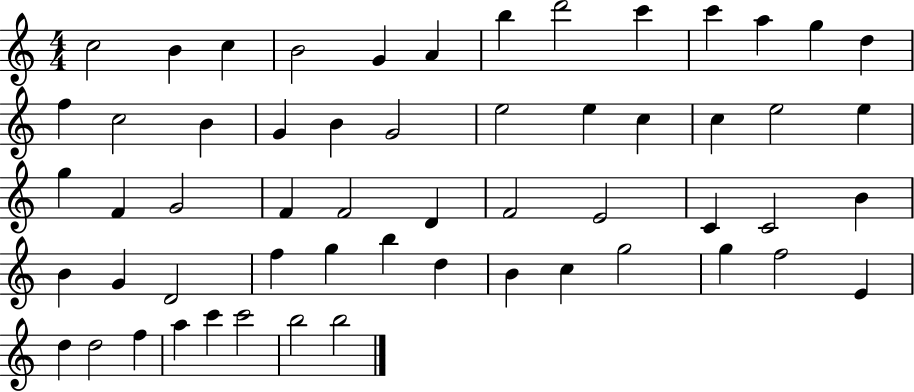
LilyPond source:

{
  \clef treble
  \numericTimeSignature
  \time 4/4
  \key c \major
  c''2 b'4 c''4 | b'2 g'4 a'4 | b''4 d'''2 c'''4 | c'''4 a''4 g''4 d''4 | \break f''4 c''2 b'4 | g'4 b'4 g'2 | e''2 e''4 c''4 | c''4 e''2 e''4 | \break g''4 f'4 g'2 | f'4 f'2 d'4 | f'2 e'2 | c'4 c'2 b'4 | \break b'4 g'4 d'2 | f''4 g''4 b''4 d''4 | b'4 c''4 g''2 | g''4 f''2 e'4 | \break d''4 d''2 f''4 | a''4 c'''4 c'''2 | b''2 b''2 | \bar "|."
}